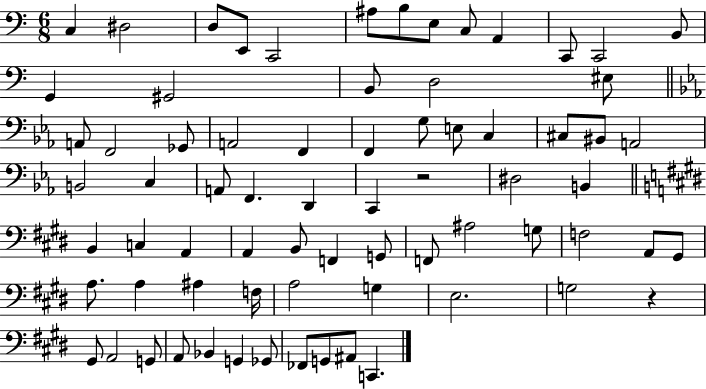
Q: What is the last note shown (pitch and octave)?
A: C2